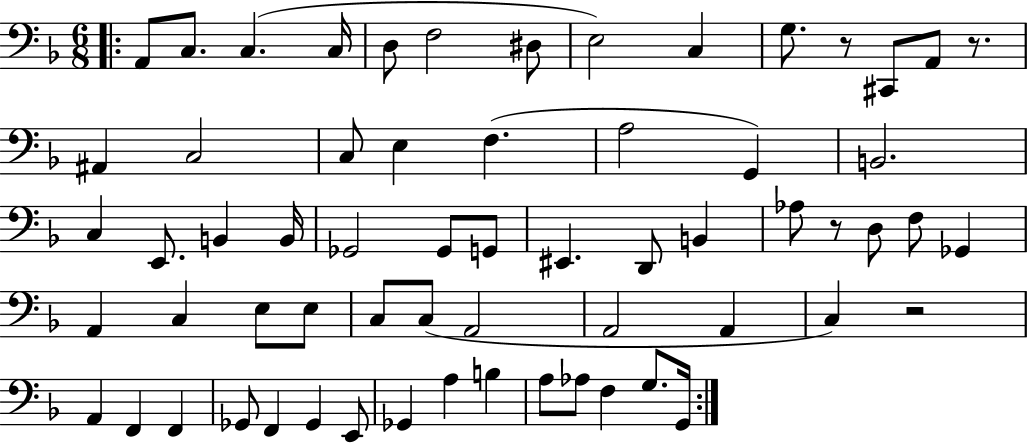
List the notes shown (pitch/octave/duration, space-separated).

A2/e C3/e. C3/q. C3/s D3/e F3/h D#3/e E3/h C3/q G3/e. R/e C#2/e A2/e R/e. A#2/q C3/h C3/e E3/q F3/q. A3/h G2/q B2/h. C3/q E2/e. B2/q B2/s Gb2/h Gb2/e G2/e E#2/q. D2/e B2/q Ab3/e R/e D3/e F3/e Gb2/q A2/q C3/q E3/e E3/e C3/e C3/e A2/h A2/h A2/q C3/q R/h A2/q F2/q F2/q Gb2/e F2/q Gb2/q E2/e Gb2/q A3/q B3/q A3/e Ab3/e F3/q G3/e. G2/s